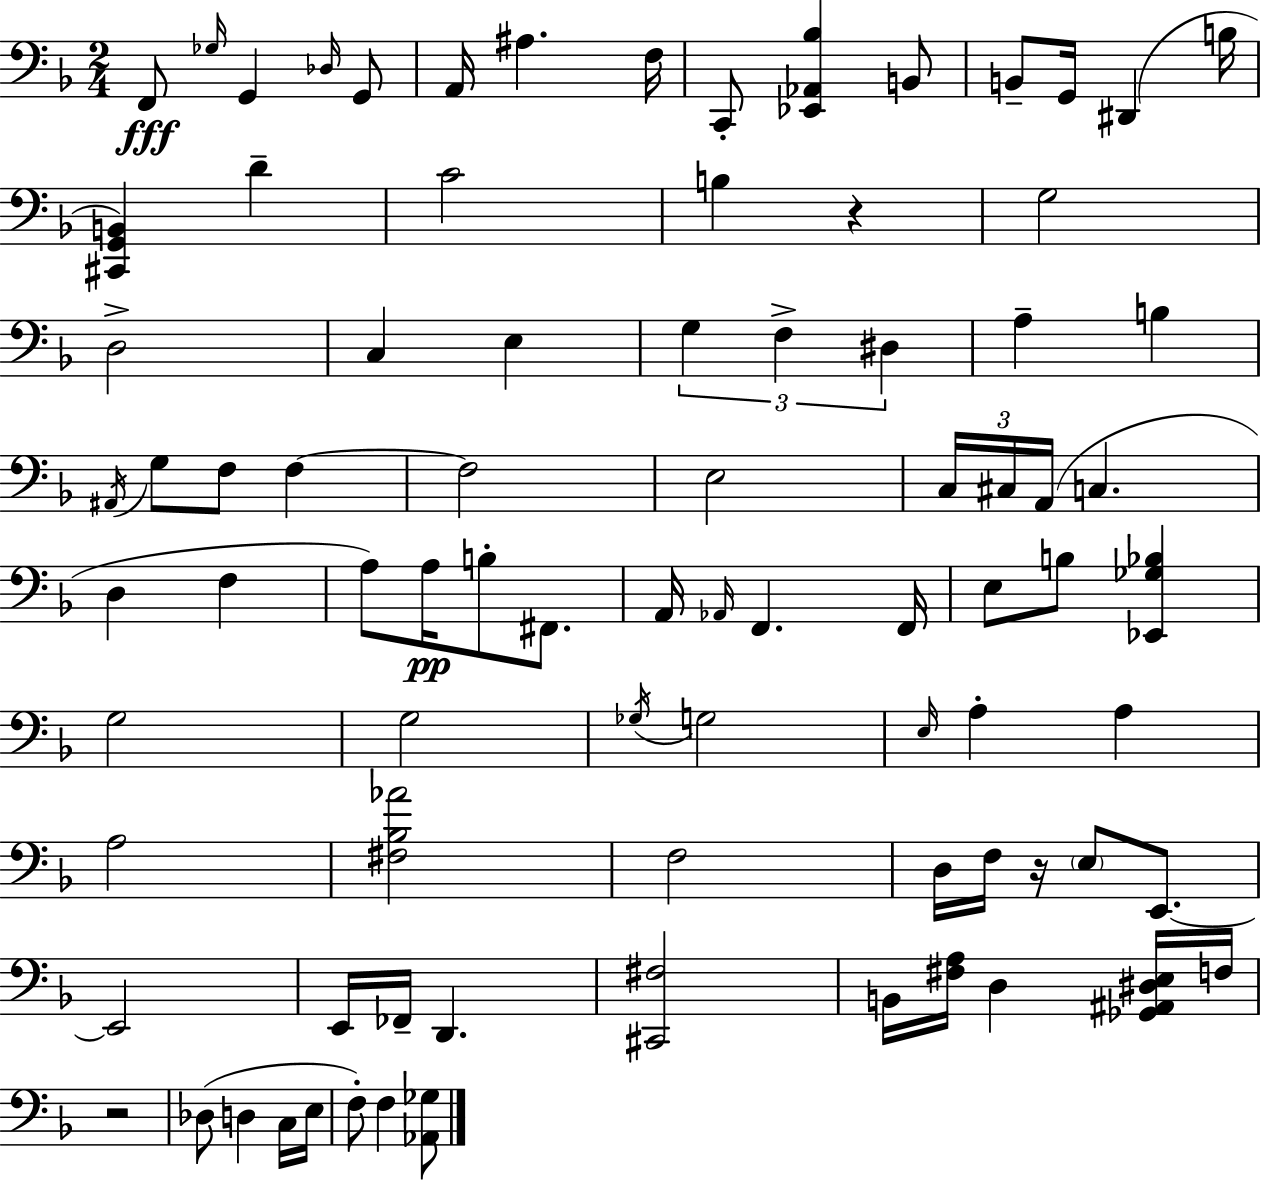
X:1
T:
M:2/4
L:1/8
K:F clef=bass
!fff!F,, {_G,/2} =G,,2 {_D,/2} =G,, | A,,/2 ^A,3 F,/2 | .C,, [_E,,_A,,B,]2 =B,, | !tenuto!=B,, G,,/2 (^D,,2 =B,/2 |
[^C,,G,,=B,,]2) !tenuto!D2 | C4 | =B,2 z2 | G,4 |
!accent!D,4 | C,2 E,2 | (3G,2 !accent!F,2 ^D,2 | !tenuto!A,2 =B,2 |
{/^A,,/2} G, F, F,2- | F,4 | E,4 | (3C,/2 ^C,/2 (A,,/2 =C,3 |
D,2 F,2 | A,) !pp!A,/2 .=B, ^F,,3/2 | A,,/2 {_A,,/2} F,,3 F,,/2 | E, =B, [_E,,_G,_B,]2 |
G,4 | G,4 | {/_G,/2} =G,4 | {E,/2} .A,2 A,2 |
A,4 | [^F,B,_A]4 | F,4 | D,/2 F,/2 z/2 E, E,,3/2- |
E,,4 | E,,/2 !tenuto!_F,,/2 D,,3 | [^C,,^F,]4 | =B,,/2 [^F,A,]/2 D,2 [_G,,^A,,^D,E,]/2 =F,/2 |
z4 | (_D, =D,2 C,/2 E,/2 | .F,) F,2 [_A,,_G,] |]